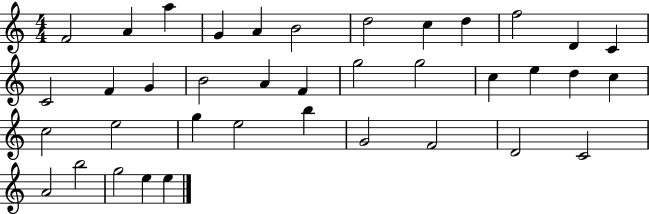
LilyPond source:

{
  \clef treble
  \numericTimeSignature
  \time 4/4
  \key c \major
  f'2 a'4 a''4 | g'4 a'4 b'2 | d''2 c''4 d''4 | f''2 d'4 c'4 | \break c'2 f'4 g'4 | b'2 a'4 f'4 | g''2 g''2 | c''4 e''4 d''4 c''4 | \break c''2 e''2 | g''4 e''2 b''4 | g'2 f'2 | d'2 c'2 | \break a'2 b''2 | g''2 e''4 e''4 | \bar "|."
}